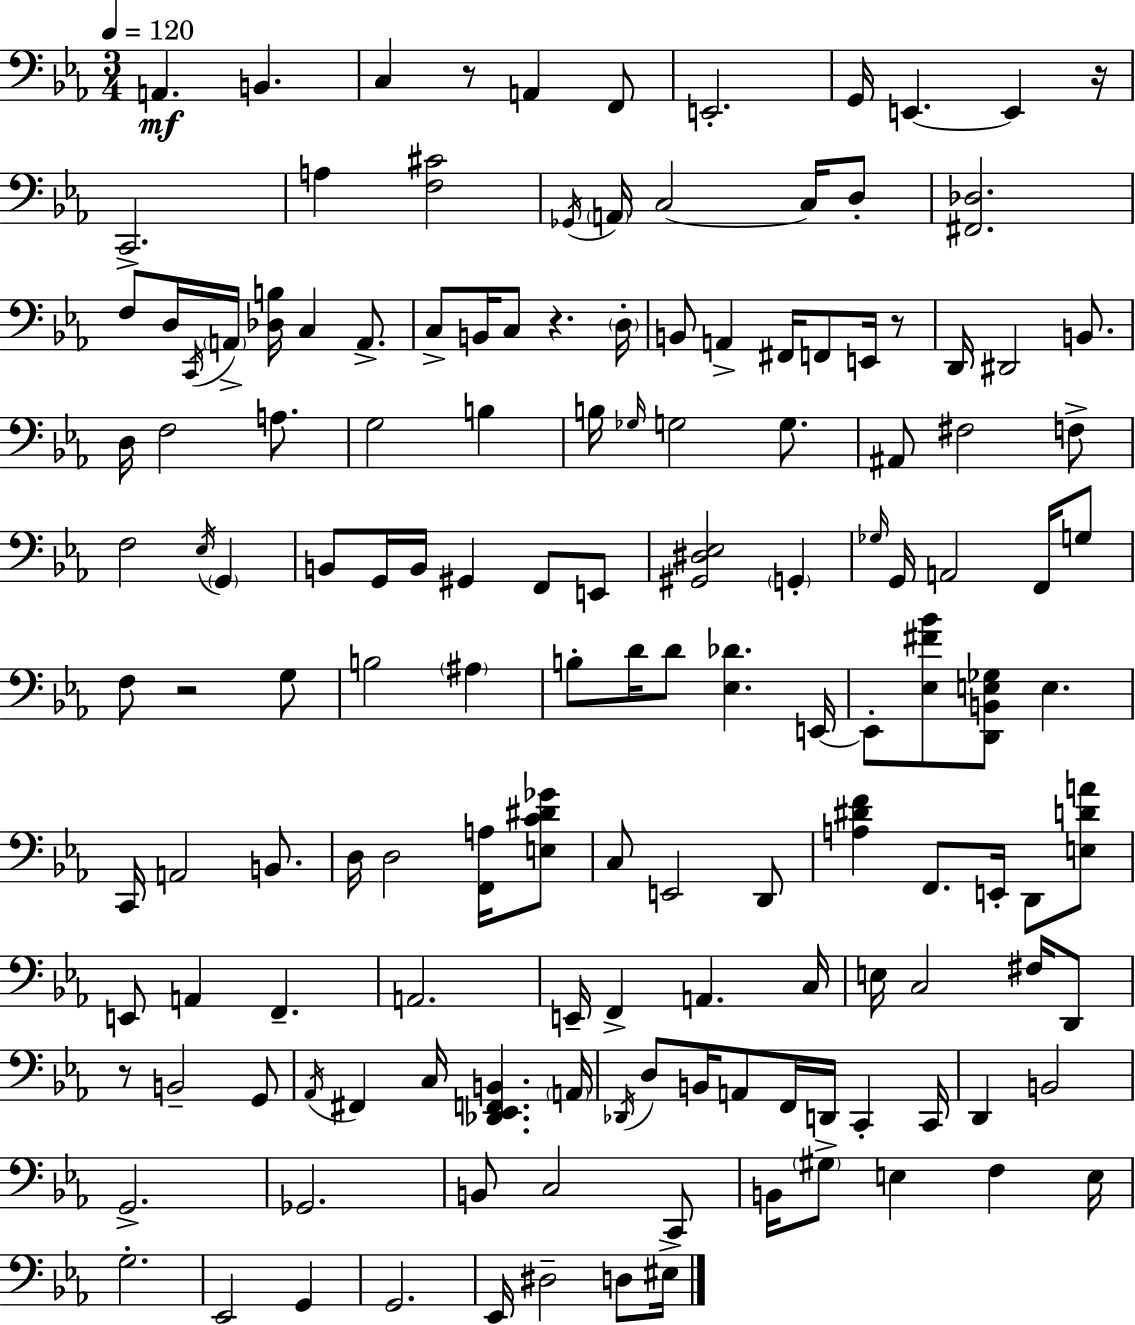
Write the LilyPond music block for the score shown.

{
  \clef bass
  \numericTimeSignature
  \time 3/4
  \key ees \major
  \tempo 4 = 120
  a,4.\mf b,4. | c4 r8 a,4 f,8 | e,2.-. | g,16 e,4.~ e,4 r16 | \break c,2.-> | a4 <f cis'>2 | \acciaccatura { ges,16 } \parenthesize a,16 c2~ c16 d8-. | <fis, des>2. | \break f8 d16 \acciaccatura { c,16 } \parenthesize a,16-> <des b>16 c4 a,8.-> | c8-> b,16 c8 r4. \parenthesize d16-. | b,8 a,4-> fis,16 f,8 e,16 r8 | d,16 dis,2 b,8. | \break d16 f2 a8. | g2 b4 | b16 \grace { ges16 } g2 g8. | ais,8 fis2 f8-> | \break f2 \acciaccatura { ees16 } \parenthesize g,4 | b,8 g,16 b,16 gis,4 f,8 e,8 | <gis, dis ees>2 \parenthesize g,4-. | \grace { ges16 } g,16 a,2 f,16 g8 | \break f8 r2 g8 | b2 \parenthesize ais4 | b8-. d'16 d'8 <ees des'>4. e,16~ | e,8-. <ees fis' bes'>8 <d, b, e ges>8 e4. | \break c,16 a,2 b,8. | d16 d2 <f, a>16 <e c' dis' ges'>8 | c8 e,2 d,8 | <a dis' f'>4 f,8. e,16-. d,8 <e d' a'>8 | \break e,8 a,4 f,4.-- | a,2. | e,16-- f,4-> a,4. c16 | e16 c2 fis16 d,8 | \break r8 b,2-- g,8 | \acciaccatura { aes,16 } fis,4 c16 <des, ees, f, b,>4. \parenthesize a,16 | \acciaccatura { des,16 } d8 b,16 a,8 f,16 d,16 c,4-. c,16 | d,4 b,2 | \break g,2.-> | ges,2. | b,8 c2 c,8 | b,16 \parenthesize gis8-> e4 f4 e16 | \break g2.-. | ees,2 g,4 | g,2. | ees,16 dis2-- d8 eis16-> | \break \bar "|."
}